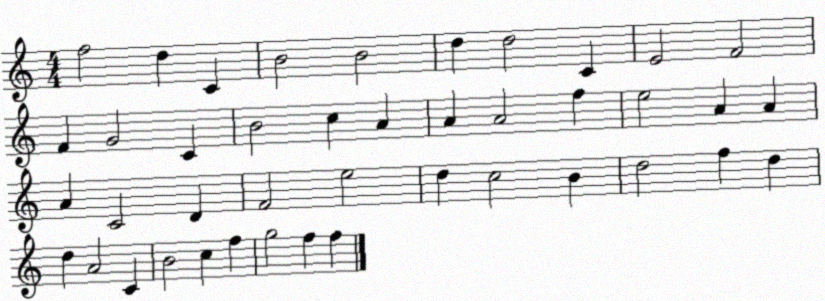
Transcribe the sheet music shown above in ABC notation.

X:1
T:
M:4/4
L:1/8
K:C
f4 d2 C2 | B4 B4 | d2 d4 C2 | E4 F4 |
F2 G4 C2 | B4 c2 A2 | A2 A4 f2 | e4 A2 A2 |
A2 C4 D2 | F4 e4 | d2 c4 B2 | d4 f2 d2 |
d2 A4 C2 | B4 c2 f2 | g4 f2 f2 |]